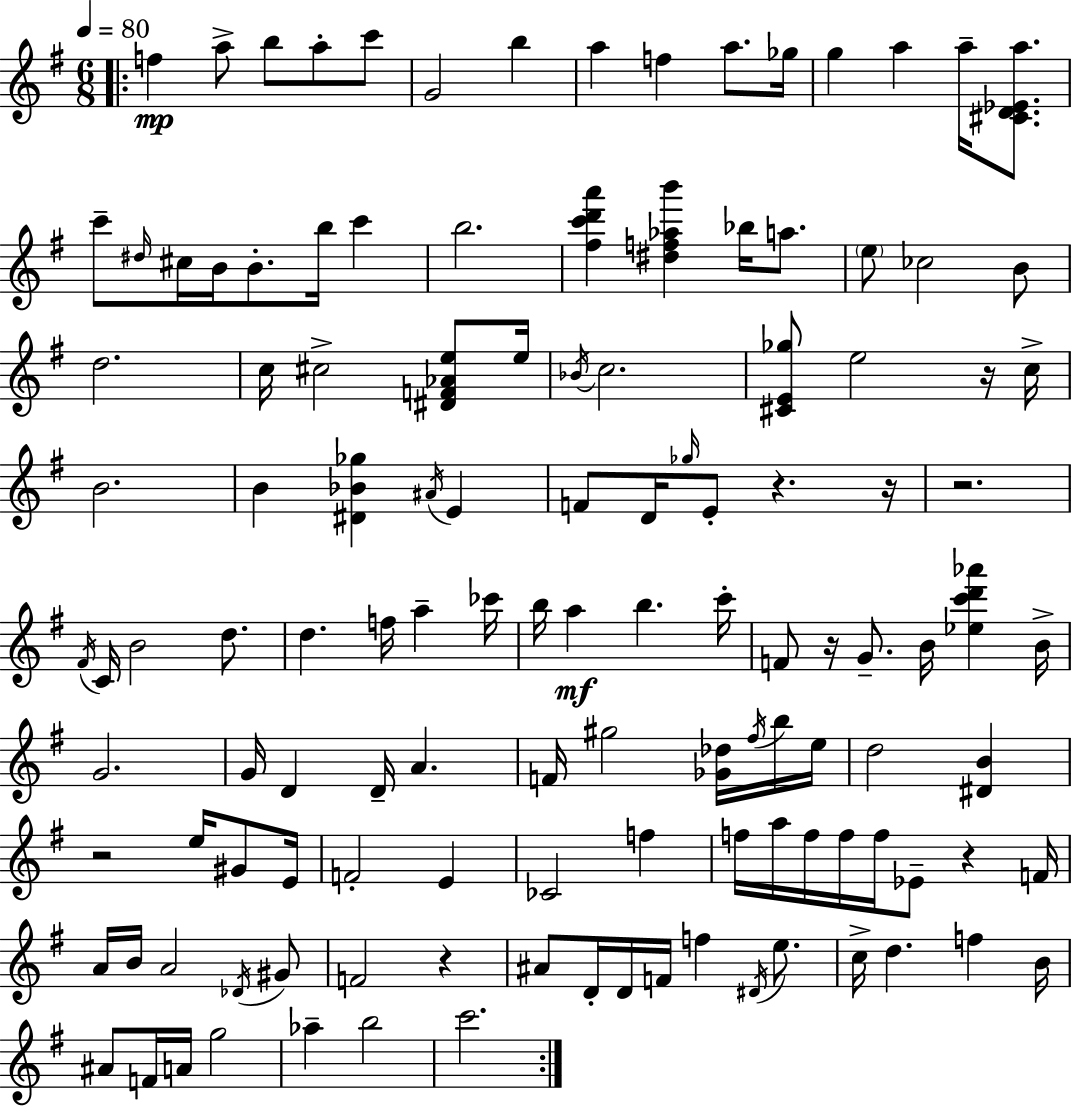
F5/q A5/e B5/e A5/e C6/e G4/h B5/q A5/q F5/q A5/e. Gb5/s G5/q A5/q A5/s [C#4,D4,Eb4,A5]/e. C6/e {D#5/s} C#5/s B4/s B4/e. B5/s C6/q B5/h. [F#5,C6,D6,A6]/q [D#5,F5,Ab5,B6]/q Bb5/s A5/e. E5/e Cb5/h B4/e D5/h. C5/s C#5/h [D#4,F4,Ab4,E5]/e E5/s {Bb4/s} C5/h. [C#4,E4,Gb5]/e E5/h R/s C5/s B4/h. B4/q [D#4,Bb4,Gb5]/q {A#4/s} E4/q F4/e D4/s {Gb5/s} E4/e R/q. R/s R/h. {F#4/s} C4/s B4/h D5/e. D5/q. F5/s A5/q Cb6/s B5/s A5/q B5/q. C6/s F4/e R/s G4/e. B4/s [Eb5,C6,D6,Ab6]/q B4/s G4/h. G4/s D4/q D4/s A4/q. F4/s G#5/h [Gb4,Db5]/s {F#5/s} B5/s E5/s D5/h [D#4,B4]/q R/h E5/s G#4/e E4/s F4/h E4/q Cb4/h F5/q F5/s A5/s F5/s F5/s F5/s Eb4/e R/q F4/s A4/s B4/s A4/h {Db4/s} G#4/e F4/h R/q A#4/e D4/s D4/s F4/s F5/q {D#4/s} E5/e. C5/s D5/q. F5/q B4/s A#4/e F4/s A4/s G5/h Ab5/q B5/h C6/h.